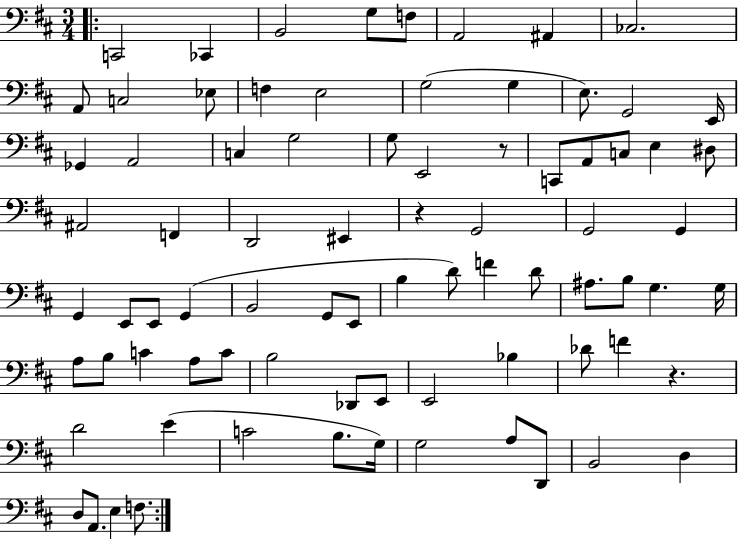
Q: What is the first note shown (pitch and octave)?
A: C2